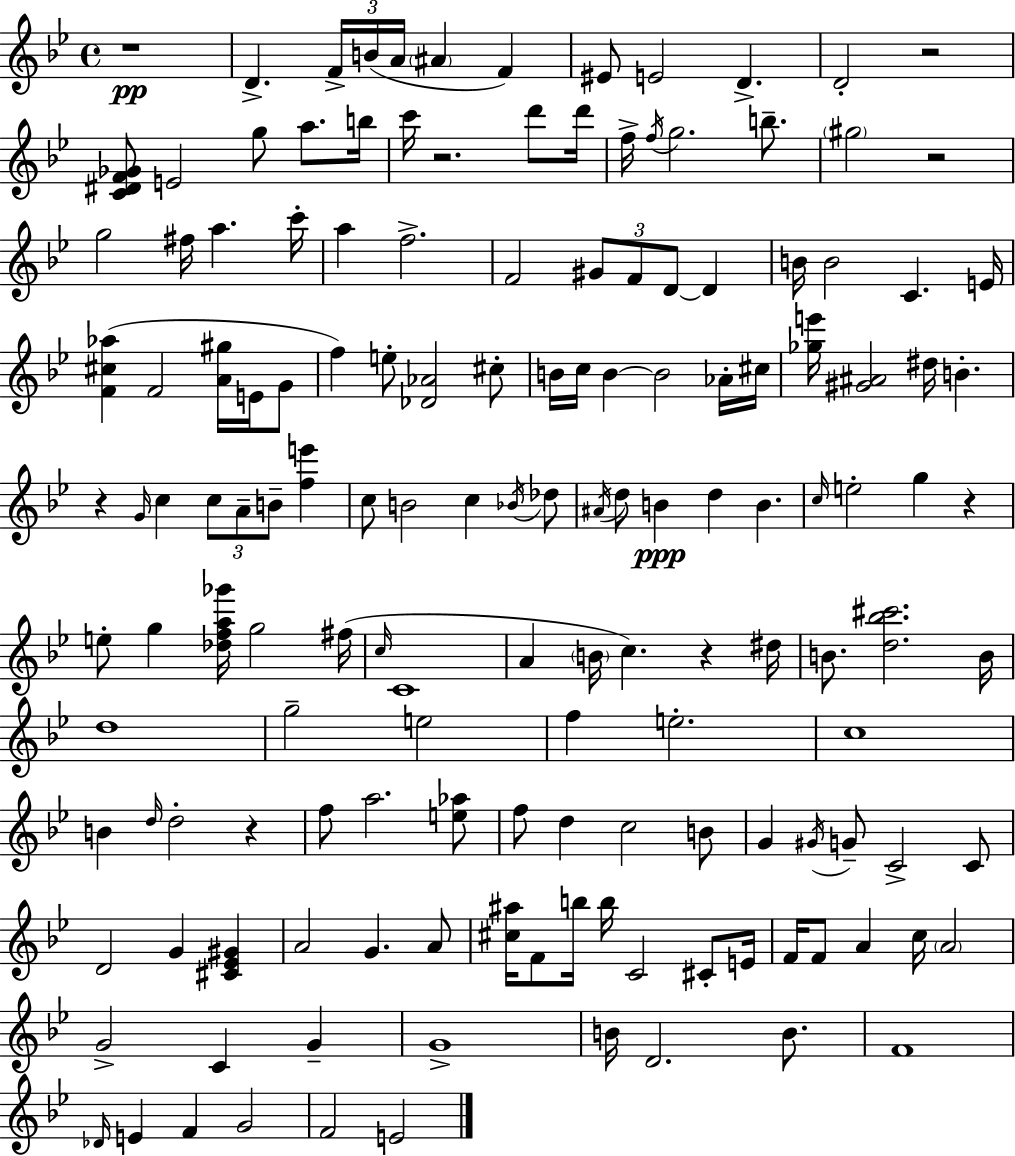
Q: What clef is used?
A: treble